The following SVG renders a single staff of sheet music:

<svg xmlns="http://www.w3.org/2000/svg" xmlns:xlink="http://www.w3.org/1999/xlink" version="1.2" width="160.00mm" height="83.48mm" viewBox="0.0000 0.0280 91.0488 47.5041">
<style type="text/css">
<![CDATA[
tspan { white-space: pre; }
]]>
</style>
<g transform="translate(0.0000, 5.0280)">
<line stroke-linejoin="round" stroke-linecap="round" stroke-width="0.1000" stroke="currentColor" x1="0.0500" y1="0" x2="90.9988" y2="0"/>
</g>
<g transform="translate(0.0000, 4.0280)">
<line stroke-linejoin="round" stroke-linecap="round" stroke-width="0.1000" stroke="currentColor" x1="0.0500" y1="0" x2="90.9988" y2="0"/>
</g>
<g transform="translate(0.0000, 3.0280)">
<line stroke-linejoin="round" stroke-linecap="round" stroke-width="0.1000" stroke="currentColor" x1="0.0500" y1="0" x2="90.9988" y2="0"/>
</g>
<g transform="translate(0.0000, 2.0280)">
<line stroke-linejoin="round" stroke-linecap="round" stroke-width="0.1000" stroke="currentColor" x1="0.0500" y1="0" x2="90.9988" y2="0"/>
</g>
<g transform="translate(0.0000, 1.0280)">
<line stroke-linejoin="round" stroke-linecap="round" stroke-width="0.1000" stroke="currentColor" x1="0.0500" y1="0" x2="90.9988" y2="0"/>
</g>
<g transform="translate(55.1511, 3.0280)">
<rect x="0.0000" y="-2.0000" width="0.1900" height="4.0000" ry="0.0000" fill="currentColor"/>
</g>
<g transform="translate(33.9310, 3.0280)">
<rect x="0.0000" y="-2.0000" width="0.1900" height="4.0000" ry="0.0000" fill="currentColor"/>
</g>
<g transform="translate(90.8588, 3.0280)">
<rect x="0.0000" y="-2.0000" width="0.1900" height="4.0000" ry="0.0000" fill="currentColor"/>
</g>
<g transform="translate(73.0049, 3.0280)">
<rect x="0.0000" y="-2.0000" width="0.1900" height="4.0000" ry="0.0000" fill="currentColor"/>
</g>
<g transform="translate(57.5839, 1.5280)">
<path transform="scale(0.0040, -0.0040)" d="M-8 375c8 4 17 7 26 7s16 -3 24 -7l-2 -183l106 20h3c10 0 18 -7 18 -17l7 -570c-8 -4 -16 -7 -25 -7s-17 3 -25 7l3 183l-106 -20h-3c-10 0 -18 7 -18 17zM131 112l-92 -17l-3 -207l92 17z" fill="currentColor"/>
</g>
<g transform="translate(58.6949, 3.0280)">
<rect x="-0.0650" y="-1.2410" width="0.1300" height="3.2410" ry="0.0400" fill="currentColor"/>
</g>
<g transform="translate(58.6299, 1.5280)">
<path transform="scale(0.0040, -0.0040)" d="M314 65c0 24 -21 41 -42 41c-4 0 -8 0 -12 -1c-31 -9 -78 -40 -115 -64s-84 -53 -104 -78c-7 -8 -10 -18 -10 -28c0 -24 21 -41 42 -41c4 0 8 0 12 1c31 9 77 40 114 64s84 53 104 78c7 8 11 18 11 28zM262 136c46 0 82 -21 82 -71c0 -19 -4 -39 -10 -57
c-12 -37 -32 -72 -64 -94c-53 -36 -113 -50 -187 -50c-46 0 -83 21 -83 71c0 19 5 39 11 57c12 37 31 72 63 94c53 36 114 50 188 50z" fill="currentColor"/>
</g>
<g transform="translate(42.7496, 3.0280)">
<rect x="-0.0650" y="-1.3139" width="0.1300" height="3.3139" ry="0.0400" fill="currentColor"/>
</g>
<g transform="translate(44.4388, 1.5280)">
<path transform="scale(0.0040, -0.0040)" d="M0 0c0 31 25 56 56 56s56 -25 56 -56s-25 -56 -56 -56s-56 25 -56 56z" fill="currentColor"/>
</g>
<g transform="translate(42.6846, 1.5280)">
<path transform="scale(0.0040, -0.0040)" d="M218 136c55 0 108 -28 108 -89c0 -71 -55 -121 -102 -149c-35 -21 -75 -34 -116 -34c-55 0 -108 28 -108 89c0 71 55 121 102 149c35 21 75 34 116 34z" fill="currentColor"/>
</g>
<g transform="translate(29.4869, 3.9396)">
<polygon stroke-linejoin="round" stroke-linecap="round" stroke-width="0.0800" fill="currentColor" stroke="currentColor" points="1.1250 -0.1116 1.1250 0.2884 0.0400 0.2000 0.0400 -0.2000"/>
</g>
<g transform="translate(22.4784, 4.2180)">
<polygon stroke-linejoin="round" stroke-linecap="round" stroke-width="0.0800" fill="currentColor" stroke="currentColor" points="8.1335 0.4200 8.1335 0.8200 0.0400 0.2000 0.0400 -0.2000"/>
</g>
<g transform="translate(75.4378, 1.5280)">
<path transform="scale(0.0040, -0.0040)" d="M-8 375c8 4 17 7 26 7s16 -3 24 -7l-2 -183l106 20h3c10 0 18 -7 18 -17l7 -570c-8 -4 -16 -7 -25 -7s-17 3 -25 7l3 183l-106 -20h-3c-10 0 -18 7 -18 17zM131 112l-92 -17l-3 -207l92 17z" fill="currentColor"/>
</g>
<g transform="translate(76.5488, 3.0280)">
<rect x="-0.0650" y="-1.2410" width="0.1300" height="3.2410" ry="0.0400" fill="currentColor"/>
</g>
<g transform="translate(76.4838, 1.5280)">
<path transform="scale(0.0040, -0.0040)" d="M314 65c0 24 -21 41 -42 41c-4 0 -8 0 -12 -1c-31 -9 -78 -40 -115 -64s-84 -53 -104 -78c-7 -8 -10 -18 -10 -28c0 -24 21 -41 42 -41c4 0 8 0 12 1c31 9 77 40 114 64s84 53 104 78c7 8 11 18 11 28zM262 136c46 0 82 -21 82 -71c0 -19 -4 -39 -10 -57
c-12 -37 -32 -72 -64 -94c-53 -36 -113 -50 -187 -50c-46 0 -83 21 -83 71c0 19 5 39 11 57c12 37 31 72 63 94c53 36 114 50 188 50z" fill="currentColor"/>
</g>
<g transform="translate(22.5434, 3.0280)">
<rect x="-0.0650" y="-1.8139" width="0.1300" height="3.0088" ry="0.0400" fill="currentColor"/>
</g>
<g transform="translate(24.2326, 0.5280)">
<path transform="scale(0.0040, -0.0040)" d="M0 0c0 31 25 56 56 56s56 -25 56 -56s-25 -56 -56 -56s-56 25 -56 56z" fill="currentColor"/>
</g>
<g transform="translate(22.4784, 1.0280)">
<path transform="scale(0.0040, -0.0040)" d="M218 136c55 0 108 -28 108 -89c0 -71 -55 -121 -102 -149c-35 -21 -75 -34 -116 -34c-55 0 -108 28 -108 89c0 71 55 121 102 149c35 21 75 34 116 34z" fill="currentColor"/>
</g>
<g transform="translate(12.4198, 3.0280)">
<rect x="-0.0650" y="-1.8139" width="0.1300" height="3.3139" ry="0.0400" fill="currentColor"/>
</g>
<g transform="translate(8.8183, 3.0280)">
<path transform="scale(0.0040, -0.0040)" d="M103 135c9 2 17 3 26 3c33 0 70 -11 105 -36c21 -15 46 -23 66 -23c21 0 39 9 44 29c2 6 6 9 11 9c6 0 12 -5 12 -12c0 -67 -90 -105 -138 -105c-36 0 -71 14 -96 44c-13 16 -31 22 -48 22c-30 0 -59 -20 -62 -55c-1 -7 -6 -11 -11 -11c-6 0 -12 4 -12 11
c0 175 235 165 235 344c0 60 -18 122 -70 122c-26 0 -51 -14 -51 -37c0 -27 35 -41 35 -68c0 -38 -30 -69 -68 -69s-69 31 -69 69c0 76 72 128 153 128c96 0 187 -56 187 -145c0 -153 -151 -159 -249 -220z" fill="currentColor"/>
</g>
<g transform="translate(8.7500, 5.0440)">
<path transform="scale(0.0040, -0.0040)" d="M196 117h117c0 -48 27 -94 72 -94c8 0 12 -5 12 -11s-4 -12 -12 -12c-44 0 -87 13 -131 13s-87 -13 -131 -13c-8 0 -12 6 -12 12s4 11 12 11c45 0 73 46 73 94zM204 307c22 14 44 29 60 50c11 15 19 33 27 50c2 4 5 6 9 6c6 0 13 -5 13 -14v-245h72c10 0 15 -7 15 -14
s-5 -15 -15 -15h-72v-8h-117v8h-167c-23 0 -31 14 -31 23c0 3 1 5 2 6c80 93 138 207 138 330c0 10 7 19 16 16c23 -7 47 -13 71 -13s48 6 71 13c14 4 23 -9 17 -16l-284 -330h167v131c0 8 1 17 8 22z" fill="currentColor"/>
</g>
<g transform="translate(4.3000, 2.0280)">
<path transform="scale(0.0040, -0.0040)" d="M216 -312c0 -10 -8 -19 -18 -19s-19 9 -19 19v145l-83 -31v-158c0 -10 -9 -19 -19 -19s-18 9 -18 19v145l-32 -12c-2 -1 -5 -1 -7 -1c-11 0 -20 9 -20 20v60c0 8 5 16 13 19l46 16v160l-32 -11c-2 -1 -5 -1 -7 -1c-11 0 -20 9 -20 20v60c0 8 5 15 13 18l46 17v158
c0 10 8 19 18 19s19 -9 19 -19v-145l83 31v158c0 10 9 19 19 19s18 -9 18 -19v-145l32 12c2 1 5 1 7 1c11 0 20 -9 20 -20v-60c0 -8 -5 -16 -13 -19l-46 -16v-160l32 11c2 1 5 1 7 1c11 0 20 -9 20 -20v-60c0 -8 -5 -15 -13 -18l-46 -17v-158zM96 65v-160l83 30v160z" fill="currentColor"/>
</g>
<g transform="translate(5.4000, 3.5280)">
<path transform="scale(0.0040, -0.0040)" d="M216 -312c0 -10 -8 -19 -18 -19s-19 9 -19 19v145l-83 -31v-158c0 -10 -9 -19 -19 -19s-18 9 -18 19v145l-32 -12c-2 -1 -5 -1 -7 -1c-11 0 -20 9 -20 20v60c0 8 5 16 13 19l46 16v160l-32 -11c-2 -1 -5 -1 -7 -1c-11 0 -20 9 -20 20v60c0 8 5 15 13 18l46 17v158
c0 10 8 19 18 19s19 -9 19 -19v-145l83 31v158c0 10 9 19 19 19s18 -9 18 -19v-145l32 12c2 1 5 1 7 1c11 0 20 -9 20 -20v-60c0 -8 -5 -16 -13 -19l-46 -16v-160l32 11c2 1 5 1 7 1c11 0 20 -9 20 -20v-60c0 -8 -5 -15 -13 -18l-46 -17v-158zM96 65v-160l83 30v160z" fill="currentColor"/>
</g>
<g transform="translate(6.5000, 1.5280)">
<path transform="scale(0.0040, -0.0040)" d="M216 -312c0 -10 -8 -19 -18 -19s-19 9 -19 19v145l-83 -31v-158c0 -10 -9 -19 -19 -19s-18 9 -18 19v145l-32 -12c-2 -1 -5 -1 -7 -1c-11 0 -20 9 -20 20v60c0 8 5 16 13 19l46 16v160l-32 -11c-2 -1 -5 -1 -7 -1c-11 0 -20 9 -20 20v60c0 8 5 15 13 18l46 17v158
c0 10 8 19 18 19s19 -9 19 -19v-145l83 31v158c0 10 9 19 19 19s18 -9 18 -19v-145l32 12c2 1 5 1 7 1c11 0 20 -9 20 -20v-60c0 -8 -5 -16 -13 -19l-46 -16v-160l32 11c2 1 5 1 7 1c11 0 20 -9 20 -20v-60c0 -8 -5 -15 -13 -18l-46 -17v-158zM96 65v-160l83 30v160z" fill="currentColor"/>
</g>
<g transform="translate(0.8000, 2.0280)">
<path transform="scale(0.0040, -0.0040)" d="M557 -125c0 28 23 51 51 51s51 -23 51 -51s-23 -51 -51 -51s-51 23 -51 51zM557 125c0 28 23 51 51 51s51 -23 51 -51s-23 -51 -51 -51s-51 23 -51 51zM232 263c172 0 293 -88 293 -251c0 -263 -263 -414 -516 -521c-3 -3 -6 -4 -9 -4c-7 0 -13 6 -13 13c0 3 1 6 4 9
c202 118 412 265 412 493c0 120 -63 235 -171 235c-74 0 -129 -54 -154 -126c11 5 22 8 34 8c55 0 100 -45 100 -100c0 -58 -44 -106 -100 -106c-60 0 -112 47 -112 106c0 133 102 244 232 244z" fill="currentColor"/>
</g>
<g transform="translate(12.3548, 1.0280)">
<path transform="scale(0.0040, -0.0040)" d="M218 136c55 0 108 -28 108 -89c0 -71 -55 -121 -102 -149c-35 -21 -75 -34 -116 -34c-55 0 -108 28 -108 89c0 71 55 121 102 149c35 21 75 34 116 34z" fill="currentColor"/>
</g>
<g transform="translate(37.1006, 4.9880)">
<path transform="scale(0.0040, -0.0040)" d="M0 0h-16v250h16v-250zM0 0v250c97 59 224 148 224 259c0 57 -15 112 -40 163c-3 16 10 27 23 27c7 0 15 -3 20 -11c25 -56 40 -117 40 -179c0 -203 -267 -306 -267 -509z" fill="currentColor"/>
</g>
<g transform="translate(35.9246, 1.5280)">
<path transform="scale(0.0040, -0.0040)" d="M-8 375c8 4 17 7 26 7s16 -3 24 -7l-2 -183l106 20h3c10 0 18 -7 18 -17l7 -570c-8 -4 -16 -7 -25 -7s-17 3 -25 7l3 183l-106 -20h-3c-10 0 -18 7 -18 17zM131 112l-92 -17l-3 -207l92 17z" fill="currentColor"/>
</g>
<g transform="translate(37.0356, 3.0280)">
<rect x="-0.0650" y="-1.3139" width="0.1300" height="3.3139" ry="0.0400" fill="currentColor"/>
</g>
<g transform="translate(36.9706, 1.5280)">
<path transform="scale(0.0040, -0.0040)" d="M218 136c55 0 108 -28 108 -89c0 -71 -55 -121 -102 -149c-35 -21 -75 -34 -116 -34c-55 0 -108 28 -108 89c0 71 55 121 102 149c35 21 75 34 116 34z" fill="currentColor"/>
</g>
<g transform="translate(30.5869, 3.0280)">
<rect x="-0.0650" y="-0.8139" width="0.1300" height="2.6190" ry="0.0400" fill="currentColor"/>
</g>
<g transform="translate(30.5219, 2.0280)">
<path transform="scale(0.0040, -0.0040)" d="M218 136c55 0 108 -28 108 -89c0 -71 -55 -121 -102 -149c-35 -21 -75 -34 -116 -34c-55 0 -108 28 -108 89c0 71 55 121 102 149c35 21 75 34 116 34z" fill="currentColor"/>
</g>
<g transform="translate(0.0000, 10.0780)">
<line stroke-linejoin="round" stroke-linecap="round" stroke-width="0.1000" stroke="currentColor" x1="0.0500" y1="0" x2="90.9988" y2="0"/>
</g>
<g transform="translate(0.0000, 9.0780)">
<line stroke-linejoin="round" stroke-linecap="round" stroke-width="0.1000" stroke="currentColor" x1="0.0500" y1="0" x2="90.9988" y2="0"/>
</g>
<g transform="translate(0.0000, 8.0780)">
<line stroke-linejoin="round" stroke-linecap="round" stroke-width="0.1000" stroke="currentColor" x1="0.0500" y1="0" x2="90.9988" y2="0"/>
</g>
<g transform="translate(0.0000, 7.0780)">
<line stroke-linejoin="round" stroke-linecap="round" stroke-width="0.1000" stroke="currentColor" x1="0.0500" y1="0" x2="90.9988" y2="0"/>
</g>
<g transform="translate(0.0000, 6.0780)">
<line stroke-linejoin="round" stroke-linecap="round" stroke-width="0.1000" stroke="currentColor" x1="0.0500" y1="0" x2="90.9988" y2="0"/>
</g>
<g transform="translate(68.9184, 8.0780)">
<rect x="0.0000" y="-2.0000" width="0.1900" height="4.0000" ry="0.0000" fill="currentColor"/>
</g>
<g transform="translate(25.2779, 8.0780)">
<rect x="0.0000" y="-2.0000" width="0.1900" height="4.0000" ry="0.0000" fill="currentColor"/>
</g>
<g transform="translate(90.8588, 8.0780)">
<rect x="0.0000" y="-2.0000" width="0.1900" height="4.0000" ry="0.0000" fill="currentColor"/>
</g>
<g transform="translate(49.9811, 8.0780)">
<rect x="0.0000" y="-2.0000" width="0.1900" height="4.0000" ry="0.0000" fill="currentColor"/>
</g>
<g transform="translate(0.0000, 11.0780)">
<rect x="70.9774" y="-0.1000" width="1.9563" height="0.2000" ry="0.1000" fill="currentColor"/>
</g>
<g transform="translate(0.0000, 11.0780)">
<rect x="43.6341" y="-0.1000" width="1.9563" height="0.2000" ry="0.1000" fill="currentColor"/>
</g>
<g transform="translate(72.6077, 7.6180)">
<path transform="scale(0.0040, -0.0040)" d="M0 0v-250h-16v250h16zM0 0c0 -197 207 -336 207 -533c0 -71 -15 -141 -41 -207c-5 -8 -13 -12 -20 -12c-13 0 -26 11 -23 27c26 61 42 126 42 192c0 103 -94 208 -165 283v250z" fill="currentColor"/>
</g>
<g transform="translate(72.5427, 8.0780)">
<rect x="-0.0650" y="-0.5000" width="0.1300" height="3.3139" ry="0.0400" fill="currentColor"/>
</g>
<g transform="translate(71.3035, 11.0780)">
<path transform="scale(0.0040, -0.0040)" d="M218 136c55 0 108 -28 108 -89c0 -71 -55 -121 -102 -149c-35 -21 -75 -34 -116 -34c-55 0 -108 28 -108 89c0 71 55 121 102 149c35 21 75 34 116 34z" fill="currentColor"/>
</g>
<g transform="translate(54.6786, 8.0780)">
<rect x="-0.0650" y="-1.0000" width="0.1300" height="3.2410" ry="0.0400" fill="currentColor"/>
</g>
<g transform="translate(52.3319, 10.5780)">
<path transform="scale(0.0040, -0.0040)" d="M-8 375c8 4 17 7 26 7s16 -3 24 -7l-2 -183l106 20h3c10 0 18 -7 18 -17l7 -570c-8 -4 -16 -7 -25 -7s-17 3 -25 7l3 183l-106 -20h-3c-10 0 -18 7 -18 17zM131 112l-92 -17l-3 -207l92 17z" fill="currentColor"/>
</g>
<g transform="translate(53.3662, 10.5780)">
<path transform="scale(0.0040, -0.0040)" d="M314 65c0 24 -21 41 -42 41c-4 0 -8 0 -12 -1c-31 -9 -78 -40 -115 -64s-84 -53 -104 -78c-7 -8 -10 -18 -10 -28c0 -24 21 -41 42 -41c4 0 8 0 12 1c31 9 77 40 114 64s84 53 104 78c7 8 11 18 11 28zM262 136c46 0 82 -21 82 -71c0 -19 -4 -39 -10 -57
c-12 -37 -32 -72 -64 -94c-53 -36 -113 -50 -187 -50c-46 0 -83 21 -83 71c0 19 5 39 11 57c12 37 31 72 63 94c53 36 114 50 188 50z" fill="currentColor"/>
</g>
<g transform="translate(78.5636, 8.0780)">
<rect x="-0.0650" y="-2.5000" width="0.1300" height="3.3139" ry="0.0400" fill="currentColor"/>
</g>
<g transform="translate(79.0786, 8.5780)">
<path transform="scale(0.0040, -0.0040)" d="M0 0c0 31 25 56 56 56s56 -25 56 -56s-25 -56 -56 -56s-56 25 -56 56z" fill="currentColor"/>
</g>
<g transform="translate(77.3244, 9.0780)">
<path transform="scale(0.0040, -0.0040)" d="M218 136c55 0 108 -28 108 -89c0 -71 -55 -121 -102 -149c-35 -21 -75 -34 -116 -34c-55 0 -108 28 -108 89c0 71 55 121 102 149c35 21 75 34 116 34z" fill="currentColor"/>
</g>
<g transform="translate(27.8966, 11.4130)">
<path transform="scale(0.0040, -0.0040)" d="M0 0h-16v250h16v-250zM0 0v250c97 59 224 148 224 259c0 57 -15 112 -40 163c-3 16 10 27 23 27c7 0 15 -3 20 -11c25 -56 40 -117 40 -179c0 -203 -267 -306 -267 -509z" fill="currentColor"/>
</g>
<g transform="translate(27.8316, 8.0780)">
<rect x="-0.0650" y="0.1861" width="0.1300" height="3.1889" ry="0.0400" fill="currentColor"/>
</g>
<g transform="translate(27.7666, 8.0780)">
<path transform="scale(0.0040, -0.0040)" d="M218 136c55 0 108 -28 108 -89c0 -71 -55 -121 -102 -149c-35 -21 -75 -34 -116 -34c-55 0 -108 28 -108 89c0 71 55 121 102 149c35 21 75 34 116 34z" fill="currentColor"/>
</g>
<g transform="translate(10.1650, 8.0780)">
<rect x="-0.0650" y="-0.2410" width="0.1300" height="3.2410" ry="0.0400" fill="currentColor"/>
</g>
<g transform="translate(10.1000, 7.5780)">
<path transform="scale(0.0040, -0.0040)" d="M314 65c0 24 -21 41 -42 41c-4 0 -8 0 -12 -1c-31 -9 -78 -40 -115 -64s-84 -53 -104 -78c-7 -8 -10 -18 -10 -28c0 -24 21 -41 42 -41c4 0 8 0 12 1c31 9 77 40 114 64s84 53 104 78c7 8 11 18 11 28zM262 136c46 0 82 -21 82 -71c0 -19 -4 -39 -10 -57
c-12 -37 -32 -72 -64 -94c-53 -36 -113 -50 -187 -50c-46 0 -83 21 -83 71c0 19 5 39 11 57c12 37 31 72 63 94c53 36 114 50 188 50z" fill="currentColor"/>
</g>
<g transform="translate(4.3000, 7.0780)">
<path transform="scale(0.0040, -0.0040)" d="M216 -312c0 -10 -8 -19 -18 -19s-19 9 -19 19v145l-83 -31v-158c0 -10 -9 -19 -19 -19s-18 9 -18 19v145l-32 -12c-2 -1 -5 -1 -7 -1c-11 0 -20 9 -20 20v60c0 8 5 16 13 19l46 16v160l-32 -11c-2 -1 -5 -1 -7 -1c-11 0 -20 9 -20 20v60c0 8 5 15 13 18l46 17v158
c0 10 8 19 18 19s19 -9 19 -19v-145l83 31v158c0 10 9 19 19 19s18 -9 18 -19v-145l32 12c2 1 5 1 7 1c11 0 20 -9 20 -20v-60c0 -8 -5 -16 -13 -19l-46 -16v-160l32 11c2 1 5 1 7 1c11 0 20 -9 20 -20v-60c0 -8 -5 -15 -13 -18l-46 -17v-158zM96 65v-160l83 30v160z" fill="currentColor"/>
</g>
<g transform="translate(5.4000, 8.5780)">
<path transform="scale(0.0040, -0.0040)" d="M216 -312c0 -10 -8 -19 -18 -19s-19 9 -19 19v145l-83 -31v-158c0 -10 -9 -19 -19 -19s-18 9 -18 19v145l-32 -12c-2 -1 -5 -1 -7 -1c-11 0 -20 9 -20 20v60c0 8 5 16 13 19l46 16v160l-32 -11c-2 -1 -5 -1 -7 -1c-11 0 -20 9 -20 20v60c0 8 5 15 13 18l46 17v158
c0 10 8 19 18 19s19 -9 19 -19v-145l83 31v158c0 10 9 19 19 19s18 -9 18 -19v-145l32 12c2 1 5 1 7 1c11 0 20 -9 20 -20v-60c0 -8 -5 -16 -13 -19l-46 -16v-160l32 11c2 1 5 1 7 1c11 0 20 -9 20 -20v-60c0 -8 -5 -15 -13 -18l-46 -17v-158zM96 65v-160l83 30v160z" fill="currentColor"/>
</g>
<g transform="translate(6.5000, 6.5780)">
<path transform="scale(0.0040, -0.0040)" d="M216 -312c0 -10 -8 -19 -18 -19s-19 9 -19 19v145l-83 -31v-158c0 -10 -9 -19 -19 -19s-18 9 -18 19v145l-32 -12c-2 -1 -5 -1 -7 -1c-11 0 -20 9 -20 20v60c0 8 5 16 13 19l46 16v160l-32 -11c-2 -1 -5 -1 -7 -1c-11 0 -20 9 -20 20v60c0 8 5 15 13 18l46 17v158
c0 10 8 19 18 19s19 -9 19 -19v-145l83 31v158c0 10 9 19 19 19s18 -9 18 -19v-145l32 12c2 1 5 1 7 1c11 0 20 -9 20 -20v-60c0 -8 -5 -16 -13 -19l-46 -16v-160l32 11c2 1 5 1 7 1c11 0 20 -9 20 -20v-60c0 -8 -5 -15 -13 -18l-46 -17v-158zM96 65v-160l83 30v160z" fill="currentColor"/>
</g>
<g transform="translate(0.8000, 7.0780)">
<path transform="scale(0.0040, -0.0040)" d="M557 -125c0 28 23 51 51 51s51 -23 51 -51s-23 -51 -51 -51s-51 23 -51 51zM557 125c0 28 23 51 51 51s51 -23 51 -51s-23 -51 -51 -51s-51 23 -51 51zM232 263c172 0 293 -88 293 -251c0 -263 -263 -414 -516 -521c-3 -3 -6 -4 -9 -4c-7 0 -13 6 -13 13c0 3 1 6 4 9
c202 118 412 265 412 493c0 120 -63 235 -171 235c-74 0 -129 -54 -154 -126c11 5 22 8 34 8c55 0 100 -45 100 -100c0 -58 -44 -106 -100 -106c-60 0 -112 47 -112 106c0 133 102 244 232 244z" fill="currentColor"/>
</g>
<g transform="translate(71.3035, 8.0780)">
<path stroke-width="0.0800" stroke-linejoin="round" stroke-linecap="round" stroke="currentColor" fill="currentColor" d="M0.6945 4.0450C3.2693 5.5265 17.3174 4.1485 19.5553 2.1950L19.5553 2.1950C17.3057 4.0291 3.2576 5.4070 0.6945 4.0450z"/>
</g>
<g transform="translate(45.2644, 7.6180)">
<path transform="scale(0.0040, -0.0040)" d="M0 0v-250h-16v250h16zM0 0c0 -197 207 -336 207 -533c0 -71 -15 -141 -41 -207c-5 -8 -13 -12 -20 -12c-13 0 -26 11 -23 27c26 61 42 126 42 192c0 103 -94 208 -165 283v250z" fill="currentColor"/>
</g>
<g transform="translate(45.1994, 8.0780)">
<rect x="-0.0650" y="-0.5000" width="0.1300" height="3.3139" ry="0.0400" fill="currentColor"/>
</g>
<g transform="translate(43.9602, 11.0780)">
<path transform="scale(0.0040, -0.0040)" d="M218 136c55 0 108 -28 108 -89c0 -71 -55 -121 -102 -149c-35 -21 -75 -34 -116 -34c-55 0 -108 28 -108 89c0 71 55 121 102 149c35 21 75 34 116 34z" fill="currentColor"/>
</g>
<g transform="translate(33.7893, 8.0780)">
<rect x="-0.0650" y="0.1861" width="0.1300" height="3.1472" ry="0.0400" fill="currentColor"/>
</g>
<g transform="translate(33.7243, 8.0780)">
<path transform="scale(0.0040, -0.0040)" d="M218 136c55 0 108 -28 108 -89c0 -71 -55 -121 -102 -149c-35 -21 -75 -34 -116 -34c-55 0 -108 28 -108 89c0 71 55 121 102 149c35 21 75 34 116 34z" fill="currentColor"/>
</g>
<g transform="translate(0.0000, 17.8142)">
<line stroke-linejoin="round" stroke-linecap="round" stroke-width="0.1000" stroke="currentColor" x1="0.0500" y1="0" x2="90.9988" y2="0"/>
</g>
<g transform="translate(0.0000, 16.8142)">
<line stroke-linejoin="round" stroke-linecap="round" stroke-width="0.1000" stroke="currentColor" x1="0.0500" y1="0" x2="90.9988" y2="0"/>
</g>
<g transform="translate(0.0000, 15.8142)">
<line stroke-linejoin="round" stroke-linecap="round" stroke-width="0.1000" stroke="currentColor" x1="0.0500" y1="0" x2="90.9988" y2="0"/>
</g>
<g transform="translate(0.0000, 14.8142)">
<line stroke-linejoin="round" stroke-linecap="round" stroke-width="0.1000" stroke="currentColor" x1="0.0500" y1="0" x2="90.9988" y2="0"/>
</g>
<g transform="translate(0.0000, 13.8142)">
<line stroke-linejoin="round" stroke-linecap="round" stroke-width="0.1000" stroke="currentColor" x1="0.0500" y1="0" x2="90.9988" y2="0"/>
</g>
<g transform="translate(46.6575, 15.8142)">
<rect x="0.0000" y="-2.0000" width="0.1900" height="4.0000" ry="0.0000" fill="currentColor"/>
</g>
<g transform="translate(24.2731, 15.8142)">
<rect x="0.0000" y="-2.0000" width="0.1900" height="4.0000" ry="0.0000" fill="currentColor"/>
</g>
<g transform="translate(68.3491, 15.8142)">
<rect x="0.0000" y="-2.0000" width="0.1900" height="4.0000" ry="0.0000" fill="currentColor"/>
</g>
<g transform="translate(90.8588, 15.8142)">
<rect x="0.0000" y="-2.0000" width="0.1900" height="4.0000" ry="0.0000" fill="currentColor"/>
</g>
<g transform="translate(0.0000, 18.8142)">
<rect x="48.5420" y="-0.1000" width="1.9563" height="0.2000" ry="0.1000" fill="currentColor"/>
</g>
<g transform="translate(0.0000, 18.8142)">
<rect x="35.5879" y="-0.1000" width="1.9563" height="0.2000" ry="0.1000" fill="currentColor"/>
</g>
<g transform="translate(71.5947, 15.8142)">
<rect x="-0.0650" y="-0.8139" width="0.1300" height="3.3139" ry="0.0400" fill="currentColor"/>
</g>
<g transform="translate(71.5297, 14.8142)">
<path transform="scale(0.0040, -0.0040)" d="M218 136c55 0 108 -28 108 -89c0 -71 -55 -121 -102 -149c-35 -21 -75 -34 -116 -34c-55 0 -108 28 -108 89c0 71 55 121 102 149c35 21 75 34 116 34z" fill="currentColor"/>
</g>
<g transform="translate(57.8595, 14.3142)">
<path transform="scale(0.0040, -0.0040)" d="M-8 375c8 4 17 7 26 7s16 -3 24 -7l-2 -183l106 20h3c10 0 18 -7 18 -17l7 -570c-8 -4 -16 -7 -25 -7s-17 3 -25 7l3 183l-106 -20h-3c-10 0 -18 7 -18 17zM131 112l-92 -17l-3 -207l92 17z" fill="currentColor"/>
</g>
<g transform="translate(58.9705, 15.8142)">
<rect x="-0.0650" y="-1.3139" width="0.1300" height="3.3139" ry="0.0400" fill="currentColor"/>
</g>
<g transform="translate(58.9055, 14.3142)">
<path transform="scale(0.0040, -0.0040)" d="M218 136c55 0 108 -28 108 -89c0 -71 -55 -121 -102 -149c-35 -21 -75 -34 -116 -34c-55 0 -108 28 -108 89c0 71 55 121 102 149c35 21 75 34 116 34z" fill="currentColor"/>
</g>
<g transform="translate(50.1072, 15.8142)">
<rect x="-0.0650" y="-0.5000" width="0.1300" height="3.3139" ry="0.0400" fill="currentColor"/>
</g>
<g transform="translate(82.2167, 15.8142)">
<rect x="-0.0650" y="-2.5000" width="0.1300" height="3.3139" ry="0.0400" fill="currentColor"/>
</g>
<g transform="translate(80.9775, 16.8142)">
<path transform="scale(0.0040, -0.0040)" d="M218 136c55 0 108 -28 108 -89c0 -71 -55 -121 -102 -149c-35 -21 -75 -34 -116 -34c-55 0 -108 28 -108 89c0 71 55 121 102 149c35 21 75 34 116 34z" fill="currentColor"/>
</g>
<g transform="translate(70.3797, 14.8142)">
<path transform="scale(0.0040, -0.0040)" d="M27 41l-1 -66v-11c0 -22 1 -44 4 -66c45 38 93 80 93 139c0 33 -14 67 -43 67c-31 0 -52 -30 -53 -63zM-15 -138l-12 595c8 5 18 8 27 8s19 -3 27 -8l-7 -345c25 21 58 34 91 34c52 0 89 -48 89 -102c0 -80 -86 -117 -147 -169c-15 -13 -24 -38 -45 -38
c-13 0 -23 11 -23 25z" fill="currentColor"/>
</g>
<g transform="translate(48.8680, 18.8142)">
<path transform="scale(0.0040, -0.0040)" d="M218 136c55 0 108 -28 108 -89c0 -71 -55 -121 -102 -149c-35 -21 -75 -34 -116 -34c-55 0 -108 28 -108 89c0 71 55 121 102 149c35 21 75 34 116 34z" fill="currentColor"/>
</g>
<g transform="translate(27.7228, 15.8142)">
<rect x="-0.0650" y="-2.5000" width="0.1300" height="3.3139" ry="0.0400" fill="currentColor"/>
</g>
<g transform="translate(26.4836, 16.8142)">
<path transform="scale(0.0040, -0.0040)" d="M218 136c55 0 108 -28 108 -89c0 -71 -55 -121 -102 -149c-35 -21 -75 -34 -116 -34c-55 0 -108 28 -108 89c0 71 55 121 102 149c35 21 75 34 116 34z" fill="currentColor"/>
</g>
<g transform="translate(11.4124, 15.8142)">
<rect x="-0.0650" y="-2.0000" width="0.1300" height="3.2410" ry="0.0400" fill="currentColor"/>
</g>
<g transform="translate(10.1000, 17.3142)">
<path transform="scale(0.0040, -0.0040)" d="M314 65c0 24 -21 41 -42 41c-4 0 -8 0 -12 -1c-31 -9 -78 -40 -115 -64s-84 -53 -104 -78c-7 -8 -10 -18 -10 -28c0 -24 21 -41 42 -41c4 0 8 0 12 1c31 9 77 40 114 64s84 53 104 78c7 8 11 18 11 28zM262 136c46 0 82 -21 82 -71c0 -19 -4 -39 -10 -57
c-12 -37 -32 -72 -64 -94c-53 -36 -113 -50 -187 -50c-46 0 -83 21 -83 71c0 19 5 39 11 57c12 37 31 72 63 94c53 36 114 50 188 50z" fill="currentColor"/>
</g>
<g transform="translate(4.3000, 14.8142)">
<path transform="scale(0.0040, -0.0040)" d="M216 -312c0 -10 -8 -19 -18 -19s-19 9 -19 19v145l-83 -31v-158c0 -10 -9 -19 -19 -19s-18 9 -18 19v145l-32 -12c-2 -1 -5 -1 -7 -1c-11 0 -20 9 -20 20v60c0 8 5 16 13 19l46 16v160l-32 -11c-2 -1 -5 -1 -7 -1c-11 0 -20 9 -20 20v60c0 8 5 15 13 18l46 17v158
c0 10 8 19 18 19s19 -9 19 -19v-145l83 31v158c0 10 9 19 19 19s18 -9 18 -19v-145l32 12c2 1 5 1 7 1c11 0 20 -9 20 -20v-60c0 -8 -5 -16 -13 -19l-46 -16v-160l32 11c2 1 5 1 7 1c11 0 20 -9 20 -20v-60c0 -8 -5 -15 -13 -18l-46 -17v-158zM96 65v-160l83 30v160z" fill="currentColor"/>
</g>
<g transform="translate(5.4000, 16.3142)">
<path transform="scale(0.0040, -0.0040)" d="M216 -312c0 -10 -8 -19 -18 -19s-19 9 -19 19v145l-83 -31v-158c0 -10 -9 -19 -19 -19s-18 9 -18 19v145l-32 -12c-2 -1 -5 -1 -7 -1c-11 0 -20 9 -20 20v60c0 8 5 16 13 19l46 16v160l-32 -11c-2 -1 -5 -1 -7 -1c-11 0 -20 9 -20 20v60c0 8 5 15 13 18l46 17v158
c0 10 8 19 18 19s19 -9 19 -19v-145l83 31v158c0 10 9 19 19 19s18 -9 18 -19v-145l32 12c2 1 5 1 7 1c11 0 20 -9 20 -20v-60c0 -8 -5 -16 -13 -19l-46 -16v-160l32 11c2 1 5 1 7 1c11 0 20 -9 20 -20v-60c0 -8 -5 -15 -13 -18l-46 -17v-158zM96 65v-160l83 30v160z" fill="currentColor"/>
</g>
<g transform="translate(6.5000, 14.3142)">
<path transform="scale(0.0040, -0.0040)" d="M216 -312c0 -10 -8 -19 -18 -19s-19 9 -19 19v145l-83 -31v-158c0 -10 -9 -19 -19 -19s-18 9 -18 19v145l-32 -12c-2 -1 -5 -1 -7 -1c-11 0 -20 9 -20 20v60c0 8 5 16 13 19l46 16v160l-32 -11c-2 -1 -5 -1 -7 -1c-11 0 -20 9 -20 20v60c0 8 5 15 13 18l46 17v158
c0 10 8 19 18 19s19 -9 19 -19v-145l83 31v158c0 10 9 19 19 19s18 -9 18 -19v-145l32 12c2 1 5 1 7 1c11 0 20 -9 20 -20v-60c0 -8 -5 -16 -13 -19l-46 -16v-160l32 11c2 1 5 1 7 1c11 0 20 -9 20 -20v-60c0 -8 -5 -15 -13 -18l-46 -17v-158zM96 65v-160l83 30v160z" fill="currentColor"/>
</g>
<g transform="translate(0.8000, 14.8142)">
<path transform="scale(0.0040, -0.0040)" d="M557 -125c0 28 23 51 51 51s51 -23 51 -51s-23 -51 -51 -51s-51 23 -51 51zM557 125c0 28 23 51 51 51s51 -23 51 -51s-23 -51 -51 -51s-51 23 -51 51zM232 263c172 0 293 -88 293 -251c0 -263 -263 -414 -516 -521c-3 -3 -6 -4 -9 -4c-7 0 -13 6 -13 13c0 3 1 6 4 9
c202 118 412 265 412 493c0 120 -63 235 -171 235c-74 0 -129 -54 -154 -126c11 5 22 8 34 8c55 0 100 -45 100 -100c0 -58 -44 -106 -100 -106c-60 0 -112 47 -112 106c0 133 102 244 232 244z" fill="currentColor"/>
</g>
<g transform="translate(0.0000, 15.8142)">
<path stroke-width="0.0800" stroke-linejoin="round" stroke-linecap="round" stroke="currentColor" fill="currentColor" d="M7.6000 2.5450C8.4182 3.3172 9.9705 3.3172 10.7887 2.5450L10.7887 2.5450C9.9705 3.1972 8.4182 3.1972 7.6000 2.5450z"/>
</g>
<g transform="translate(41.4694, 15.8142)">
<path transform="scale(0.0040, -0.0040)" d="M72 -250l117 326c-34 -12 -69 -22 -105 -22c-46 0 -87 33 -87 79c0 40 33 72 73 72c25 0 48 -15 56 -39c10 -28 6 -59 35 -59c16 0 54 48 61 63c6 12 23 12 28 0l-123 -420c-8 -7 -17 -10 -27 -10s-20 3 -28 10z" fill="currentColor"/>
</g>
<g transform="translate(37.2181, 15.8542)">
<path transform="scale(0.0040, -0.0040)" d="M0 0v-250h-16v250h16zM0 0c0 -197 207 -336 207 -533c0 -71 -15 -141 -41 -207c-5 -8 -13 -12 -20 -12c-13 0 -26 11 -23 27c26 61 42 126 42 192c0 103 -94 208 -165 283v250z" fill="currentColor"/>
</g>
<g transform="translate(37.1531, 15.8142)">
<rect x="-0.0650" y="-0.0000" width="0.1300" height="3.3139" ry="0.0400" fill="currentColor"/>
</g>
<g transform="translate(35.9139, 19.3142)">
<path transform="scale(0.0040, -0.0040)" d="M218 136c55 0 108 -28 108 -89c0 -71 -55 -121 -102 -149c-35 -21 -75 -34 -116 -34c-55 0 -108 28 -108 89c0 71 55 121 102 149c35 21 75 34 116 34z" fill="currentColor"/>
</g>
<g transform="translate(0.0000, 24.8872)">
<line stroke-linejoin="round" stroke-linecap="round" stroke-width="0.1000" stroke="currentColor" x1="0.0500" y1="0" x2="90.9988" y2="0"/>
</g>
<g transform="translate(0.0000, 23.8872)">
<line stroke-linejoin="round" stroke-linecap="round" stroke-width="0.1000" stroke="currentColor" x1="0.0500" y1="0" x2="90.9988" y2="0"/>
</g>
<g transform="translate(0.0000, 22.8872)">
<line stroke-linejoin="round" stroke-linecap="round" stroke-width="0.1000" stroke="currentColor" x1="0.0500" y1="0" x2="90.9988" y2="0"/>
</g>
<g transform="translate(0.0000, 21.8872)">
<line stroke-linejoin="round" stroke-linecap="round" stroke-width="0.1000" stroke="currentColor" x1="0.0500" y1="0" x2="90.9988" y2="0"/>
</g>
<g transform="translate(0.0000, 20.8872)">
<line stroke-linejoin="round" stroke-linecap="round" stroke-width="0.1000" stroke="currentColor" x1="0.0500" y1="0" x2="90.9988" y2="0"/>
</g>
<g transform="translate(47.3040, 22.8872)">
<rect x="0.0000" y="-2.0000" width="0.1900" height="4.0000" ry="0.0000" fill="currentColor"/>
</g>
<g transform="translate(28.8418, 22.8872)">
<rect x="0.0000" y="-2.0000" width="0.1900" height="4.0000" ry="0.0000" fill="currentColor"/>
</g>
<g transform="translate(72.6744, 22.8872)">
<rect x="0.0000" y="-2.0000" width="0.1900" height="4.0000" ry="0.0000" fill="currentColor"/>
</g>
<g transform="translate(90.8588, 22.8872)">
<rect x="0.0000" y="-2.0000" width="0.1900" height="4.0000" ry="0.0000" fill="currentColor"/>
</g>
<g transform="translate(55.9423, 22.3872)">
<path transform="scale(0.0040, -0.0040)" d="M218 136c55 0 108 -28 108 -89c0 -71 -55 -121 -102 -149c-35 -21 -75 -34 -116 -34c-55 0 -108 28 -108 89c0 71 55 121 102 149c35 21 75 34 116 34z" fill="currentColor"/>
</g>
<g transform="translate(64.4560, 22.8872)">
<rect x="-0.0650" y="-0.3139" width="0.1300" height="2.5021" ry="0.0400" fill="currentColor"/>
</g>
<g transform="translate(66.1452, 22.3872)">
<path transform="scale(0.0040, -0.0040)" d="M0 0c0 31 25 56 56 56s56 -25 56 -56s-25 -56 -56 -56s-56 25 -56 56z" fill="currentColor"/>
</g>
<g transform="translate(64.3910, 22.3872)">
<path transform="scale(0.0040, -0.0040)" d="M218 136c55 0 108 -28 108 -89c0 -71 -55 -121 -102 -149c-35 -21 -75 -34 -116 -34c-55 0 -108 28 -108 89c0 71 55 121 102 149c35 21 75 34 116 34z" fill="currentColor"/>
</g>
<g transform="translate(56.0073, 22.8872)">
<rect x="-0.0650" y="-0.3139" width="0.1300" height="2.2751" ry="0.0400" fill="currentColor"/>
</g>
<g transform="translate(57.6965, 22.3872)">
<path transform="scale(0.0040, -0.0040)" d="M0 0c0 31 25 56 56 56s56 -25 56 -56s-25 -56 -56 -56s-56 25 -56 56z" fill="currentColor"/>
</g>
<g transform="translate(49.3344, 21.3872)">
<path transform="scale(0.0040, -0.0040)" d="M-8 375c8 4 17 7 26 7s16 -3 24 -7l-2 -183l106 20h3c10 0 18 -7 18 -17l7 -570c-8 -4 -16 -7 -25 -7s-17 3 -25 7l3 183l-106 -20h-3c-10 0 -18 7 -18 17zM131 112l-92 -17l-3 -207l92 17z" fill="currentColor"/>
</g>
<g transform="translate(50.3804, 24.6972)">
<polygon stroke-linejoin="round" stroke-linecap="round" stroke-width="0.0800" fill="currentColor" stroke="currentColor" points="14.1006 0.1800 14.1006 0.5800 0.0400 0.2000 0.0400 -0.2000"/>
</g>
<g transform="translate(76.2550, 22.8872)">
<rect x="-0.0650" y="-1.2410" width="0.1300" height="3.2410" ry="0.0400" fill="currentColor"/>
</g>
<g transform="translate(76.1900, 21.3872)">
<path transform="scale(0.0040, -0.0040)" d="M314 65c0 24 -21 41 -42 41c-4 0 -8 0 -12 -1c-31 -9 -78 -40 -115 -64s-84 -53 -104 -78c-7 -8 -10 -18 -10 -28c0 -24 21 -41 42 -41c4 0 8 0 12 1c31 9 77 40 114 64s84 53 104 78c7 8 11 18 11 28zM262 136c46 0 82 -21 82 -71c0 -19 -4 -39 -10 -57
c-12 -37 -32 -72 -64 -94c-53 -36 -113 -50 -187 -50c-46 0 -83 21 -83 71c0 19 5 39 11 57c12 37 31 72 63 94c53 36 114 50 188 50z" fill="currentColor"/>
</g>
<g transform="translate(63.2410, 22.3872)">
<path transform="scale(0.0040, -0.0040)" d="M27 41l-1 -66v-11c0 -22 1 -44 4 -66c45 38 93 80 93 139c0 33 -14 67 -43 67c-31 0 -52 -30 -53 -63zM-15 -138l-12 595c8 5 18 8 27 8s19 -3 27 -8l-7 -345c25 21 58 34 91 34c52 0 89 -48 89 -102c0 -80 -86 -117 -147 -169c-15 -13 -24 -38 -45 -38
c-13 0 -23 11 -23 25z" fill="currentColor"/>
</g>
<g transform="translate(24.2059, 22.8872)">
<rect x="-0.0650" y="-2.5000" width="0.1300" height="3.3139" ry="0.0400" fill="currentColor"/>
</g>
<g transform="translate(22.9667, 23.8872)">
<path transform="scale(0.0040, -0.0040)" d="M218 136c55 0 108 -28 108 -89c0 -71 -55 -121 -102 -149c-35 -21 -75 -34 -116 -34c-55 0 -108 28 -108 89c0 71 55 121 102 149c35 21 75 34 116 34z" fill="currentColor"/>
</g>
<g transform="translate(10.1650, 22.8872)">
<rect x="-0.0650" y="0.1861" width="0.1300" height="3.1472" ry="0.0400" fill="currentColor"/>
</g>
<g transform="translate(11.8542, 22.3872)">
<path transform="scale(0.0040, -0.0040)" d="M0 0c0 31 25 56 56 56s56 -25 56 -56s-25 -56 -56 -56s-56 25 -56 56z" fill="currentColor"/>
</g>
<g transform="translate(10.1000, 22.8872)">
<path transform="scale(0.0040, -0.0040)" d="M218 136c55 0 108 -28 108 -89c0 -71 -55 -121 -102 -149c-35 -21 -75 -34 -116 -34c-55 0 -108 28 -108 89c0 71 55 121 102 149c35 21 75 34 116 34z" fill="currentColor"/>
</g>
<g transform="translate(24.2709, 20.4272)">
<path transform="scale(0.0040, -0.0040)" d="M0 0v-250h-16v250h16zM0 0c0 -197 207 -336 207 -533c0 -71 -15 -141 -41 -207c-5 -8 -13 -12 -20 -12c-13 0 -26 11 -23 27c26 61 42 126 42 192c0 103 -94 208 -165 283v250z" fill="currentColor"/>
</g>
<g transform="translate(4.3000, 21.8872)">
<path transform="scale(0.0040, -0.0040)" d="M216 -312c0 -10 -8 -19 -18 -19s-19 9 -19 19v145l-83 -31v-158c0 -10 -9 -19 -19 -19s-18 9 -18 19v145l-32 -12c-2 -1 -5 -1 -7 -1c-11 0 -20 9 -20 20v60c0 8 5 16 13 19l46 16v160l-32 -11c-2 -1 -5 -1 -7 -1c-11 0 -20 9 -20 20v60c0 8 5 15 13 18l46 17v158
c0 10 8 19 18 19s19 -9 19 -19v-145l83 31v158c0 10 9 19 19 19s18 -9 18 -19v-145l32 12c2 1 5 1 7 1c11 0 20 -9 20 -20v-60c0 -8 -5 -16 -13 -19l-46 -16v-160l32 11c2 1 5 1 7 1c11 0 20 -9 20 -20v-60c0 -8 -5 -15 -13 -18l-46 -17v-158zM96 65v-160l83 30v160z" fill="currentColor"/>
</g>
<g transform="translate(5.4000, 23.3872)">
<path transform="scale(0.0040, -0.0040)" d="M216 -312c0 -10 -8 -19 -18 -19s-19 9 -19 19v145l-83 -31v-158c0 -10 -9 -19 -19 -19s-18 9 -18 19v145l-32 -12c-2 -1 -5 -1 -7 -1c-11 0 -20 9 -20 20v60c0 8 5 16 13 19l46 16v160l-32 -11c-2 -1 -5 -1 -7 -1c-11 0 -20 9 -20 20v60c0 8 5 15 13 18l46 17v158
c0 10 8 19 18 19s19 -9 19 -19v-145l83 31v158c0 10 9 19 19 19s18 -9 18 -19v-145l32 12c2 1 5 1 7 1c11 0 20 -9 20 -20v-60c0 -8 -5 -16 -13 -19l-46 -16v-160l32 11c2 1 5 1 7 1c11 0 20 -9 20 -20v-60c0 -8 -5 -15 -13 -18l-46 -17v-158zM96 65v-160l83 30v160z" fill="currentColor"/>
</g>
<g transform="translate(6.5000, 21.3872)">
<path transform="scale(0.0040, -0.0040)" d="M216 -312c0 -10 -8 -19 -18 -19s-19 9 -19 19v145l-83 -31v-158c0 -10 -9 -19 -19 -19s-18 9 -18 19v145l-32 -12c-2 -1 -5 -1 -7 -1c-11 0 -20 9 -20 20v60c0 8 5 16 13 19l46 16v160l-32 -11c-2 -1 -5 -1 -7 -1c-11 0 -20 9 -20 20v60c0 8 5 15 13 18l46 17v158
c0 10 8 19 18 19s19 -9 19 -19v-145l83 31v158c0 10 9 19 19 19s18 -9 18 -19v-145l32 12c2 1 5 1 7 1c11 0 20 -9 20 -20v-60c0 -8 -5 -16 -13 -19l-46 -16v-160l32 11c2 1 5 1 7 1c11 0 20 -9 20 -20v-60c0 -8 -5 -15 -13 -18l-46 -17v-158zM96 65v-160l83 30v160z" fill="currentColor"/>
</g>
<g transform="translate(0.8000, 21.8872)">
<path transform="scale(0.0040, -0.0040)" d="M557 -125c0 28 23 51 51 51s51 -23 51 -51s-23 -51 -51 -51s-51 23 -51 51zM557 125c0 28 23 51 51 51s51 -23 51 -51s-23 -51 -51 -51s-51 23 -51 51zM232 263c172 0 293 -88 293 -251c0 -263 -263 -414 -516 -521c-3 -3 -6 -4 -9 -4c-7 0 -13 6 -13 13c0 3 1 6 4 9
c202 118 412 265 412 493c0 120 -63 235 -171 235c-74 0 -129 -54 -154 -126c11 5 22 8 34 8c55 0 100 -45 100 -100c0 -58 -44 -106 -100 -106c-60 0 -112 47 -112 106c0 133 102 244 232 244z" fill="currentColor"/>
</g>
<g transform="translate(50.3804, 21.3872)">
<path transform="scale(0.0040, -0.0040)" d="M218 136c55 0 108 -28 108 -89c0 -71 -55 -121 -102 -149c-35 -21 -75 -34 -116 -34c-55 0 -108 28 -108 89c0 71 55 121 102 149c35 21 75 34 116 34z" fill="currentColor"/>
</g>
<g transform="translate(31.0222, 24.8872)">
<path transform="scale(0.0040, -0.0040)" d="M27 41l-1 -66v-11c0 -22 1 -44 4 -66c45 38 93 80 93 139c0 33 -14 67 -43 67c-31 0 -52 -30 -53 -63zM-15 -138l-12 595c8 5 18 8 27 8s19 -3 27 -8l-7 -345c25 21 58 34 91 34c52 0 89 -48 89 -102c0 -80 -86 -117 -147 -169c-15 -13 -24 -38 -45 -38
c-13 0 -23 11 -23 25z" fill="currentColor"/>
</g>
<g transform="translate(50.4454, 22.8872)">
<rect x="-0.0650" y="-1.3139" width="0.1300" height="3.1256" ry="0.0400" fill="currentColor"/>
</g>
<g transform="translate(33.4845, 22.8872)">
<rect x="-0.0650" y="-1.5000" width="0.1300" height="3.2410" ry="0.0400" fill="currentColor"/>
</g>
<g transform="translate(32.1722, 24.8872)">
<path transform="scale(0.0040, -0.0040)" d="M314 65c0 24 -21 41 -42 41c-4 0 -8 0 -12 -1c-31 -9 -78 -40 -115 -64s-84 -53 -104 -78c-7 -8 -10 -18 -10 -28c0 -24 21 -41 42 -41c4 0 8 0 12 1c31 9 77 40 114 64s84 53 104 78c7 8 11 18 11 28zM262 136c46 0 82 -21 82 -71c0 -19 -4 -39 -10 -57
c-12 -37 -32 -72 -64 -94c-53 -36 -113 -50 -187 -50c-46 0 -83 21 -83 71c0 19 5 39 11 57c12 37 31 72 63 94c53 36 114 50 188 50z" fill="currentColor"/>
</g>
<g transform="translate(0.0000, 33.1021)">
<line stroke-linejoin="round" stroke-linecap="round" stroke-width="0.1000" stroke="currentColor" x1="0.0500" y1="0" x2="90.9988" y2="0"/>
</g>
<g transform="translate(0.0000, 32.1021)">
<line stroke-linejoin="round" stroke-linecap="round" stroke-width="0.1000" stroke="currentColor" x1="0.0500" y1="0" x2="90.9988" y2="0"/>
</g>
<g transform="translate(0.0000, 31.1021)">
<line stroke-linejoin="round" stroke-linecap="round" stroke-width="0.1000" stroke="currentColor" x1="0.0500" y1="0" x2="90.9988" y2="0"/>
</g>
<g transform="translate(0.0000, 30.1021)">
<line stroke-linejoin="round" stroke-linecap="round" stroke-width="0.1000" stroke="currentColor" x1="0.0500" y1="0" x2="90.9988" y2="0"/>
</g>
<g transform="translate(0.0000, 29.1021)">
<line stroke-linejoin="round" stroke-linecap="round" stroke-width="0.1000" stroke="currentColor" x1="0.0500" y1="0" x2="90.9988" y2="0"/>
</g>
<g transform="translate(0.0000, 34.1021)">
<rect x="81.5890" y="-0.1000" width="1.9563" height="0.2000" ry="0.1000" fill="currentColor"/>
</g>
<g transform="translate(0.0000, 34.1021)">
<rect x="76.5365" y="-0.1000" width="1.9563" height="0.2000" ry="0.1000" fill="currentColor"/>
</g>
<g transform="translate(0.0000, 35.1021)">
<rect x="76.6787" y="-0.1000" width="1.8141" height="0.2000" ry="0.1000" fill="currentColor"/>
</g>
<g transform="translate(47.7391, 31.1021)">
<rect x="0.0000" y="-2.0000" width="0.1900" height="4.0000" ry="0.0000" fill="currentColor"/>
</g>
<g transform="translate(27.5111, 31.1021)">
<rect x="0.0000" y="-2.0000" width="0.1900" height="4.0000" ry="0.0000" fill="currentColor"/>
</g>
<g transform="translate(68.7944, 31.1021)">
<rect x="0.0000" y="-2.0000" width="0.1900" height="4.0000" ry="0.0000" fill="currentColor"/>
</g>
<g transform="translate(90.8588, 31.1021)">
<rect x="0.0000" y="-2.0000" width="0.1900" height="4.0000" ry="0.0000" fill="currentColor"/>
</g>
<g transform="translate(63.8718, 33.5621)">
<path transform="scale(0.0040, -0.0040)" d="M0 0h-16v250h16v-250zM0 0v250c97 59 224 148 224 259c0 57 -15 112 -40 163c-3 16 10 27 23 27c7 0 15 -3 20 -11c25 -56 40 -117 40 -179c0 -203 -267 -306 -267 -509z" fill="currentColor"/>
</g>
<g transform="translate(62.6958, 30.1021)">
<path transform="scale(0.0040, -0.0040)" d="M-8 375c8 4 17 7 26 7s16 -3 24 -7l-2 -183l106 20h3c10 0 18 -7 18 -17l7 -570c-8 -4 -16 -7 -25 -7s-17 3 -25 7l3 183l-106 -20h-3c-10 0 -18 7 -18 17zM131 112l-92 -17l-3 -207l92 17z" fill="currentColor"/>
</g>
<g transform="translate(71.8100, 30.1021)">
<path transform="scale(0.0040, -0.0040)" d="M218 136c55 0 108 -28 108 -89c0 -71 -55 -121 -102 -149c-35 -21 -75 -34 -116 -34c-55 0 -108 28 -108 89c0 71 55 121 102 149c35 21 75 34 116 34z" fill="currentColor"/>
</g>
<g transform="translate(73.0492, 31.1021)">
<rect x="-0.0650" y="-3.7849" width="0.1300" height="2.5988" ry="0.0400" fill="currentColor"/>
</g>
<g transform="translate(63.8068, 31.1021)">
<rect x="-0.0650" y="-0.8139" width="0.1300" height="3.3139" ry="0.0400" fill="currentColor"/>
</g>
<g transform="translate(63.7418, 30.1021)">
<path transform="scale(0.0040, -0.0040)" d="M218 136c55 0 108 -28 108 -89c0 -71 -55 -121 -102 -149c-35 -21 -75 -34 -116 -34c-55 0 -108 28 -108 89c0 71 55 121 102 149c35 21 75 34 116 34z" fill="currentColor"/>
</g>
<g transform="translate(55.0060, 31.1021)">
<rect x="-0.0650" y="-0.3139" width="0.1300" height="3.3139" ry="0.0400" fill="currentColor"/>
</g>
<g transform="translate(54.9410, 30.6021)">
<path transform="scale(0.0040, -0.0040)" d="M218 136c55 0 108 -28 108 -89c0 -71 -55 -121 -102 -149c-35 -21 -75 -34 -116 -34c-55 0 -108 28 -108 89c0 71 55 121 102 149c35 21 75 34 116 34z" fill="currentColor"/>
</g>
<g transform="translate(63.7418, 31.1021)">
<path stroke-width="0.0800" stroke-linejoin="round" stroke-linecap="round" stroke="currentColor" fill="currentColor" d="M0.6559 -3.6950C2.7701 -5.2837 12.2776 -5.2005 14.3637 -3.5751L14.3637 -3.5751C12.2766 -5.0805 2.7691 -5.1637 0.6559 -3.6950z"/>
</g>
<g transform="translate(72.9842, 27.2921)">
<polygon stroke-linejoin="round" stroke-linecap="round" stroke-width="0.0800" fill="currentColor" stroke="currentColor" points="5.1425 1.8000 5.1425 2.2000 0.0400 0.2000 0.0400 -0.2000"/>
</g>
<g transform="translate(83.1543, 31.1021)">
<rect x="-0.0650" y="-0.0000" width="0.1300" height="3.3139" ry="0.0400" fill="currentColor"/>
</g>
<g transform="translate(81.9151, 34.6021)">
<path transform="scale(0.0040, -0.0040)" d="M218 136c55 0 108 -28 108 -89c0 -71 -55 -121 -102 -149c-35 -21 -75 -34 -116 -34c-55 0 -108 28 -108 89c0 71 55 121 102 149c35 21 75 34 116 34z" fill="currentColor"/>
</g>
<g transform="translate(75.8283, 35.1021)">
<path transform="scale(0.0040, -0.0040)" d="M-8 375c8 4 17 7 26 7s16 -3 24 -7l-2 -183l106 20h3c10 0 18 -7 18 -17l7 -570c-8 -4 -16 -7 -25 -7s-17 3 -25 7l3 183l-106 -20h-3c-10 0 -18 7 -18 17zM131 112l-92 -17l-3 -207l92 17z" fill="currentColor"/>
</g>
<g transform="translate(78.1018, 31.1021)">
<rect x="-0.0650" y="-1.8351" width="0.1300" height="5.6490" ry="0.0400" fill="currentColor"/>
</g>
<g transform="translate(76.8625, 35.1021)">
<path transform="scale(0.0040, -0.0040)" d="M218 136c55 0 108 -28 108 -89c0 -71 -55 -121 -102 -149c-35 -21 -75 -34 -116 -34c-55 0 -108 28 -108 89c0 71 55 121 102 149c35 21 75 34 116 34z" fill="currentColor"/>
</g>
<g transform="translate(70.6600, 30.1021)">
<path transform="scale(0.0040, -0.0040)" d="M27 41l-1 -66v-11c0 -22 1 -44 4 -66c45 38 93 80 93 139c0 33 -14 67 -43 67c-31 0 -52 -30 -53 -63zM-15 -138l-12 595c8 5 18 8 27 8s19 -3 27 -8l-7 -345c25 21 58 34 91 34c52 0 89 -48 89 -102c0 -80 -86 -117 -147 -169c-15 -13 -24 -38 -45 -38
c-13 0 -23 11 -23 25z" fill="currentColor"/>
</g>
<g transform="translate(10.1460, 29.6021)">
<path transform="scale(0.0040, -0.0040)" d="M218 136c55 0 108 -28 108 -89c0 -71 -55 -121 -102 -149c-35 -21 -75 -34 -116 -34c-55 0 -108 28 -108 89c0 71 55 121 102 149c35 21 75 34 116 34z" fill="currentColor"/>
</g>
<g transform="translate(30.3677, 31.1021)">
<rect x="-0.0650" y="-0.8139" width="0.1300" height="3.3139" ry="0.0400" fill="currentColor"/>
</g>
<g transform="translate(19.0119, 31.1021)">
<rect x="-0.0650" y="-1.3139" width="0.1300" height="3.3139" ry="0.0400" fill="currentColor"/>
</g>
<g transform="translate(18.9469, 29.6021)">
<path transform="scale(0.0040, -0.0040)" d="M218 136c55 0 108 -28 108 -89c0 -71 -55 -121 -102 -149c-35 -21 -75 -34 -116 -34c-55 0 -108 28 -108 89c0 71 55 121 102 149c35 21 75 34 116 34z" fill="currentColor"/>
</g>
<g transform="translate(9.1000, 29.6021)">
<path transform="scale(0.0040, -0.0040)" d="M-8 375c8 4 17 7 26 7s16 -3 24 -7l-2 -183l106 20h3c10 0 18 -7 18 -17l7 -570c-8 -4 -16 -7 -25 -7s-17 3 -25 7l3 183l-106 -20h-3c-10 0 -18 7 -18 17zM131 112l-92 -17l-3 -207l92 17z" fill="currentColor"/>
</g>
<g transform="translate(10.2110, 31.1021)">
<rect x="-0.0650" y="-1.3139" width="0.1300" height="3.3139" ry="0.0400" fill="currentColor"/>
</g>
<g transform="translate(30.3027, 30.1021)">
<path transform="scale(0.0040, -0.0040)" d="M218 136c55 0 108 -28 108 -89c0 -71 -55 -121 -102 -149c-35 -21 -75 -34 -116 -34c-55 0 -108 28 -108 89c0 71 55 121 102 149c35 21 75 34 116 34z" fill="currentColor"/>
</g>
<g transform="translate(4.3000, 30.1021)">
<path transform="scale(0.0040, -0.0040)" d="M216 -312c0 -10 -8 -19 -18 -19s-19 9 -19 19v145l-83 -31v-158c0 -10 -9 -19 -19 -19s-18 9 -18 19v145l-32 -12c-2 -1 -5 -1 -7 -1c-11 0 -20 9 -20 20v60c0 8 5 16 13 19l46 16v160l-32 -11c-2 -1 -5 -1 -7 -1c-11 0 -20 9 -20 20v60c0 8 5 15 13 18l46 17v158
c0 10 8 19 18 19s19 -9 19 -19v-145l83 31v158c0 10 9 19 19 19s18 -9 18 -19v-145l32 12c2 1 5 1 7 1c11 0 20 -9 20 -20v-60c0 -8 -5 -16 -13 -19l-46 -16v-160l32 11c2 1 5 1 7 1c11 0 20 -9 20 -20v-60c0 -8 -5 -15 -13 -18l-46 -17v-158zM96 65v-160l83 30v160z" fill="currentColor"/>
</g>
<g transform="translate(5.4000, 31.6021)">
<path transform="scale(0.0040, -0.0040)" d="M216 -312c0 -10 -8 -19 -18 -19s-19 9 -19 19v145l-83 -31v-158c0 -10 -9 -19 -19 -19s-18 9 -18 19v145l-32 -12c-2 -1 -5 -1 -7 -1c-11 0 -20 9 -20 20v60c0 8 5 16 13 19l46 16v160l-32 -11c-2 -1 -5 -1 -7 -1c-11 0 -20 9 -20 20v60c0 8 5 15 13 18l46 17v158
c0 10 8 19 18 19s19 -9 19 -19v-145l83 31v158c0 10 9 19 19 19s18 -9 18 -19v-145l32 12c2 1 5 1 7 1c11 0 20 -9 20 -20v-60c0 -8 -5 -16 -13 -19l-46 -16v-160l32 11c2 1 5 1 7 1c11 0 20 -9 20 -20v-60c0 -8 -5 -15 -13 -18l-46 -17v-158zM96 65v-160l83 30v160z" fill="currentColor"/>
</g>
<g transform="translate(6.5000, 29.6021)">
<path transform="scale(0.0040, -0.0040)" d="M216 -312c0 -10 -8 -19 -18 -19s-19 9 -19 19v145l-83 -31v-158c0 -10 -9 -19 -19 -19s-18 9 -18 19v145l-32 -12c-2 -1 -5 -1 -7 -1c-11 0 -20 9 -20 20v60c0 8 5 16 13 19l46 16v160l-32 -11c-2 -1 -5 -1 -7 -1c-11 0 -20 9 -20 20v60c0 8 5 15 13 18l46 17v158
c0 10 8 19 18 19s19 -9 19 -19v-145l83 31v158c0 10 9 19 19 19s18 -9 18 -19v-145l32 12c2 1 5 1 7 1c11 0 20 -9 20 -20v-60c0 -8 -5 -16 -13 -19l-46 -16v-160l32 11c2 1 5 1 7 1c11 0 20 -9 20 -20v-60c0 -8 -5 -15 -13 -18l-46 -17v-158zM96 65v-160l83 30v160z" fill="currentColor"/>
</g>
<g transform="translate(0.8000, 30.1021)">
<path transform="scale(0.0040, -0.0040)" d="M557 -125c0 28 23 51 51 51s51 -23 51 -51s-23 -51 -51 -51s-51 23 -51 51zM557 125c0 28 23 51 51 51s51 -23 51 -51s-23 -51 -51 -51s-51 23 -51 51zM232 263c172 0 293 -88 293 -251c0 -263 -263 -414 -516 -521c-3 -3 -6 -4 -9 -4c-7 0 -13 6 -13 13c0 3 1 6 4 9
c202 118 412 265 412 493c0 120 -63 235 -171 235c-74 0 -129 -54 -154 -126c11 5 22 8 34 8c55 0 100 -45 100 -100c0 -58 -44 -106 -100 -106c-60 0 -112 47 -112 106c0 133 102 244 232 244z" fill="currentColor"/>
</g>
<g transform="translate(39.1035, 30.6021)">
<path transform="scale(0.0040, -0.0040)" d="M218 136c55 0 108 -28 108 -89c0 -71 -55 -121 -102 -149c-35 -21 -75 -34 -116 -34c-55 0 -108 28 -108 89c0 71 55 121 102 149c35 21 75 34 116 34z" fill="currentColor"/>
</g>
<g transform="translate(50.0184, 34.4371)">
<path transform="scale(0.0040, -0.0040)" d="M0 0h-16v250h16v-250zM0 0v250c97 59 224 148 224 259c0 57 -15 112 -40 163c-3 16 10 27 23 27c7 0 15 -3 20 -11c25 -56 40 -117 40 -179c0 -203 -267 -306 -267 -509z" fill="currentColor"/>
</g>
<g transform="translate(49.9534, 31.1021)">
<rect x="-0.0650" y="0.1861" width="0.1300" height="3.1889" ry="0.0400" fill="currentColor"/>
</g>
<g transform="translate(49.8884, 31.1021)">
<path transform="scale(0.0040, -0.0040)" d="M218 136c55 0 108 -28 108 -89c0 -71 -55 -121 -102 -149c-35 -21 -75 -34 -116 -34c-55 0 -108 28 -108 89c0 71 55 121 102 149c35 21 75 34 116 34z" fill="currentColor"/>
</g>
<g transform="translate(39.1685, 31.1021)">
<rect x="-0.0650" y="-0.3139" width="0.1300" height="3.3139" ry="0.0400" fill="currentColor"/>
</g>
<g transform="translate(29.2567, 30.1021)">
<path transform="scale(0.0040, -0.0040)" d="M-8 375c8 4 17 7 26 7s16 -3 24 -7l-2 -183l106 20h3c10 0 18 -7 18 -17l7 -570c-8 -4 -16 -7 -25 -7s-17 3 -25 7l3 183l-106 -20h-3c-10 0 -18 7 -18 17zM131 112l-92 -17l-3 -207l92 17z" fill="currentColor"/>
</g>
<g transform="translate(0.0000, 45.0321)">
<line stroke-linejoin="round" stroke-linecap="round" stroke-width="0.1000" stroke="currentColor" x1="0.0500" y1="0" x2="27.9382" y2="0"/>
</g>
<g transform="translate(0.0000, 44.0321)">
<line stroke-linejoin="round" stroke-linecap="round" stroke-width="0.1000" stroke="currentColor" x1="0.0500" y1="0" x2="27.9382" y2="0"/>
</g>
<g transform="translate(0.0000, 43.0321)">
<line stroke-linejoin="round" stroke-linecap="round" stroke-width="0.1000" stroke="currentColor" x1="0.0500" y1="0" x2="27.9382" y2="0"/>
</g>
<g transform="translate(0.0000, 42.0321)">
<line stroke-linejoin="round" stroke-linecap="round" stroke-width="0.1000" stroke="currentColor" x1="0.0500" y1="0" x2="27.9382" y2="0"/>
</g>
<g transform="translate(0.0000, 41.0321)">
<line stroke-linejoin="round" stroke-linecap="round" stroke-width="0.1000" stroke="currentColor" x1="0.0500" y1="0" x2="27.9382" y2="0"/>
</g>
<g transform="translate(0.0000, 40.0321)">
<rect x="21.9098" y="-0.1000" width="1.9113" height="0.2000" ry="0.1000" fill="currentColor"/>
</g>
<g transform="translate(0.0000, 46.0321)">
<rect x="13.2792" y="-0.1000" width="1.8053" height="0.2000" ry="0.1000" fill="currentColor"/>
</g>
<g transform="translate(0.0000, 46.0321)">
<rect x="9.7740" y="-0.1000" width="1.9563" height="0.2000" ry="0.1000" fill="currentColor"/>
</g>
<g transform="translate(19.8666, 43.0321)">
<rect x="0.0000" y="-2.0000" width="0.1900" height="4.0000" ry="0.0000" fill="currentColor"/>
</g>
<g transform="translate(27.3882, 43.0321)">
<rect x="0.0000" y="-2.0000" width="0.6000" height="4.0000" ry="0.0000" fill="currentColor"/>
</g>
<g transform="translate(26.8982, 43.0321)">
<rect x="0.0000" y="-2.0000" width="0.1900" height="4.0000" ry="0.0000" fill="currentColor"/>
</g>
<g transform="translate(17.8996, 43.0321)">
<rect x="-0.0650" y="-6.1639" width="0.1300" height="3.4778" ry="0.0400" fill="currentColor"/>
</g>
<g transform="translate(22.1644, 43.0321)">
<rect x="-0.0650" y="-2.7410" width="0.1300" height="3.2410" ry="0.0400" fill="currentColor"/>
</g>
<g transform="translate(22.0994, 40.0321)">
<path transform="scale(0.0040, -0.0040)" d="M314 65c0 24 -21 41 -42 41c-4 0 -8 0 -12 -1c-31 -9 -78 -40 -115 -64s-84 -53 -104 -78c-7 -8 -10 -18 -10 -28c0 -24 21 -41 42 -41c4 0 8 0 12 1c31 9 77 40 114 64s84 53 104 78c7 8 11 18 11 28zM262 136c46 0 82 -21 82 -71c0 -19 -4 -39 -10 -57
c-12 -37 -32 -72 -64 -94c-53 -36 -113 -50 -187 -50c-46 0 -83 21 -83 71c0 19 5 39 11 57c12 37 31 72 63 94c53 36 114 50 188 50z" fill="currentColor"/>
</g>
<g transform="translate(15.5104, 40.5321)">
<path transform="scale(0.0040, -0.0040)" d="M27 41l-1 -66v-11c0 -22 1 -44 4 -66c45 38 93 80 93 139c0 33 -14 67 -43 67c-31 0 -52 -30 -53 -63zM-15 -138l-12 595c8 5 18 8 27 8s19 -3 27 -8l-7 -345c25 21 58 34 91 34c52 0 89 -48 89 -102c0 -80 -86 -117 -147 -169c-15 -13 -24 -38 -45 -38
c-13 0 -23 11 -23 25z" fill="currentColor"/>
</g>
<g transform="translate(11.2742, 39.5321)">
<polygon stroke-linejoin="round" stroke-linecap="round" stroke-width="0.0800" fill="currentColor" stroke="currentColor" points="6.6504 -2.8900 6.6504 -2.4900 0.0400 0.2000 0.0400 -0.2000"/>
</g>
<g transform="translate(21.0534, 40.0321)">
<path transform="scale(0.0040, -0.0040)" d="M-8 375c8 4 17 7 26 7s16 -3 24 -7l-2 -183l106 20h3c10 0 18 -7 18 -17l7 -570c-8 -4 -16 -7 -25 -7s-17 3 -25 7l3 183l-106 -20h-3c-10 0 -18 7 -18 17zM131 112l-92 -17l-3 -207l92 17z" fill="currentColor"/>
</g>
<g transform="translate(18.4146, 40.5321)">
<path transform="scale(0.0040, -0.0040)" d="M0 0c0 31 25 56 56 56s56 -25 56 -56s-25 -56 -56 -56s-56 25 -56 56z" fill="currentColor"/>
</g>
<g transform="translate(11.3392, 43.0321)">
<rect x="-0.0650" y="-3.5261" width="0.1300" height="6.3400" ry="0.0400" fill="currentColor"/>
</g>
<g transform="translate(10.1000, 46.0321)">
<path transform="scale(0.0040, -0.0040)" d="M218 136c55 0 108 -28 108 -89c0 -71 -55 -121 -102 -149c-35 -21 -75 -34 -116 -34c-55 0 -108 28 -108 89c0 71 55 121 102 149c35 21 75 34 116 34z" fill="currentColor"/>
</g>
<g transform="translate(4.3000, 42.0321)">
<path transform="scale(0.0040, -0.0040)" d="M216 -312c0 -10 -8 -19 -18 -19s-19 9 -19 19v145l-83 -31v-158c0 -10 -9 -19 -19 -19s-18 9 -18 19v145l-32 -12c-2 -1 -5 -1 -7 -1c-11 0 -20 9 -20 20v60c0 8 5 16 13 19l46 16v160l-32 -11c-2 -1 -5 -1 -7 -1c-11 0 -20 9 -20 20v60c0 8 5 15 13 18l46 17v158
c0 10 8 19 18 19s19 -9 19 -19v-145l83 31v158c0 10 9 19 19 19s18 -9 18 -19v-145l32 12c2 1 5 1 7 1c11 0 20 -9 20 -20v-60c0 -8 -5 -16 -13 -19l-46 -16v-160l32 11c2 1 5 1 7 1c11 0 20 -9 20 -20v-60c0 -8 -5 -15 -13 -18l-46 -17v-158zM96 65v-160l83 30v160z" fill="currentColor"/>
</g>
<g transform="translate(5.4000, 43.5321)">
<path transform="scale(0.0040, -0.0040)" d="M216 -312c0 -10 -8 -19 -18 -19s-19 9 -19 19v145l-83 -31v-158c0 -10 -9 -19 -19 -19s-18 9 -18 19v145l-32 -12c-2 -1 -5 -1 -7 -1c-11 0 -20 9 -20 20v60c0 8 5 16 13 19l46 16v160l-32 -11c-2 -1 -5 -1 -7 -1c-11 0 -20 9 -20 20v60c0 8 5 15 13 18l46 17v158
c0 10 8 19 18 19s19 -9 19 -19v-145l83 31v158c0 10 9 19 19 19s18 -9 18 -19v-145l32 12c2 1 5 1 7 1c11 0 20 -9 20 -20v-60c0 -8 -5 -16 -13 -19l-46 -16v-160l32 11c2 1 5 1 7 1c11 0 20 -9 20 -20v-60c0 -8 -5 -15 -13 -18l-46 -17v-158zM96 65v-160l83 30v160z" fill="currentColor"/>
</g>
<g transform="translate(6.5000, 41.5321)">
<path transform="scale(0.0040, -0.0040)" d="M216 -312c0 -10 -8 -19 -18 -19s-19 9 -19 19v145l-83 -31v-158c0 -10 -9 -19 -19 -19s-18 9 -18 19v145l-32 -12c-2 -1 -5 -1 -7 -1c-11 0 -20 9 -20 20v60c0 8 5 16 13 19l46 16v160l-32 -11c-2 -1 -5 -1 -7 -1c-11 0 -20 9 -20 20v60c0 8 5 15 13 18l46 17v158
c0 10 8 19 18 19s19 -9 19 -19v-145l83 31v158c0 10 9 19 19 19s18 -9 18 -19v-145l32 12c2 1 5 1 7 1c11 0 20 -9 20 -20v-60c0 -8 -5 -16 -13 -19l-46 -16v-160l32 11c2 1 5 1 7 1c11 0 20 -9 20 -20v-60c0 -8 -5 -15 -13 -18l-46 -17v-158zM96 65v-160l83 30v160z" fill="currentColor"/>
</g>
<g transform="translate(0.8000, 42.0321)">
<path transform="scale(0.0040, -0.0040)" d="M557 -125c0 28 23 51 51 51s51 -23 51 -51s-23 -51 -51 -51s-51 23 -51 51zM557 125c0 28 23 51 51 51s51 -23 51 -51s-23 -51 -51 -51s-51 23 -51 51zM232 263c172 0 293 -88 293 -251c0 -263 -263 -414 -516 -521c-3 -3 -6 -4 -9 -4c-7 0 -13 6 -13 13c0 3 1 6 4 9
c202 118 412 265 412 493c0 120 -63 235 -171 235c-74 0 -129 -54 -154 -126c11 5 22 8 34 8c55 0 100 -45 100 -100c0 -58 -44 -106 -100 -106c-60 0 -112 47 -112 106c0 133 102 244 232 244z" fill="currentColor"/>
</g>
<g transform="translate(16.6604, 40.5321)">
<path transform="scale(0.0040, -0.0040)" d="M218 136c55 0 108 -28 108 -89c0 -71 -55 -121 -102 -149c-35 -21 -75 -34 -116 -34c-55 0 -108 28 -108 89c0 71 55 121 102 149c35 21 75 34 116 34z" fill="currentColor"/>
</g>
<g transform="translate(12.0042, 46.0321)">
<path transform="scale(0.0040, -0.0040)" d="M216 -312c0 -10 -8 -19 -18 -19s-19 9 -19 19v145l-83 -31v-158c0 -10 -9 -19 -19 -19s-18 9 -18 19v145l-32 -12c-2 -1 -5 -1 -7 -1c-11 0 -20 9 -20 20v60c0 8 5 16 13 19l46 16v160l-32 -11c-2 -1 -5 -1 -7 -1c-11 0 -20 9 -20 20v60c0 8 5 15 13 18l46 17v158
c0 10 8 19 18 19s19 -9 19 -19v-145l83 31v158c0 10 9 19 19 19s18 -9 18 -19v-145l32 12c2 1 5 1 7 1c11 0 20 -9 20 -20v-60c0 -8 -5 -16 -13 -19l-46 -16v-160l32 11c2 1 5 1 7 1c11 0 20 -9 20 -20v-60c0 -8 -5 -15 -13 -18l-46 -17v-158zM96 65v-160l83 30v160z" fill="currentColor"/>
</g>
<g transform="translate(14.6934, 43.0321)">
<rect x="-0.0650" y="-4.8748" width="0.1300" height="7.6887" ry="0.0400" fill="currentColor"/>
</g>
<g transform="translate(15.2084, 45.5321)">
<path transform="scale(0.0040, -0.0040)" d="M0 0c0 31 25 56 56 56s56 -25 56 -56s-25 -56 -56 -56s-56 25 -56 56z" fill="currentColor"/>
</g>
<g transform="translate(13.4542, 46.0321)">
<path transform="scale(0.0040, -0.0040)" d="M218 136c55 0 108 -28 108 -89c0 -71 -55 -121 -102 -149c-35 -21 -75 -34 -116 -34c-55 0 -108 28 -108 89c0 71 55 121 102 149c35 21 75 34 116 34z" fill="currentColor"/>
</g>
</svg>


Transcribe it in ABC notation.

X:1
T:
M:2/4
L:1/8
K:A clef=bass
A,2 A,3/2 F,/2 | =G, =G,3 | =G,4 | =G,4 |
E,4 | D, D,2 E,, | =F,,4 | (E,, B,,3 |
A,,4) | B,,2 D,, z | E,,2 =G,2 | _F,2 B,,2 |
D,3 B,, | _G,,4 | =G, E,3/2 _E,3/2 | G,4 |
=G,2 =G,2 | =F,2 E,2 | D, E,2 (=F, | _F, =C,,) D,,2 |
E,, ^E,,3/2 _B,3/2 | =C4 |]